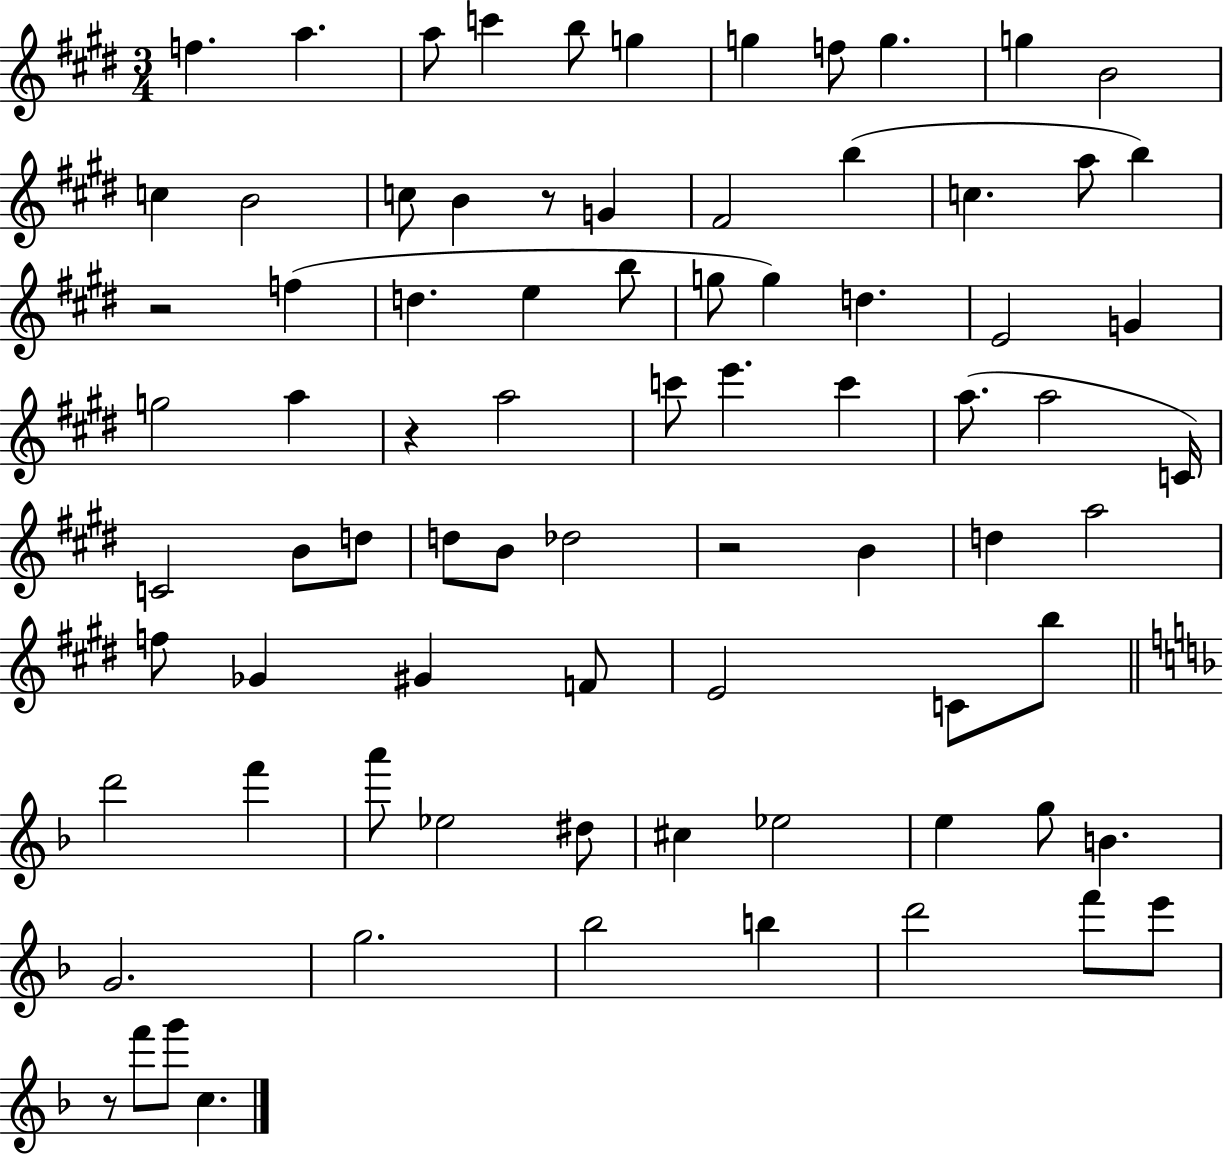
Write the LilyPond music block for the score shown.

{
  \clef treble
  \numericTimeSignature
  \time 3/4
  \key e \major
  f''4. a''4. | a''8 c'''4 b''8 g''4 | g''4 f''8 g''4. | g''4 b'2 | \break c''4 b'2 | c''8 b'4 r8 g'4 | fis'2 b''4( | c''4. a''8 b''4) | \break r2 f''4( | d''4. e''4 b''8 | g''8 g''4) d''4. | e'2 g'4 | \break g''2 a''4 | r4 a''2 | c'''8 e'''4. c'''4 | a''8.( a''2 c'16) | \break c'2 b'8 d''8 | d''8 b'8 des''2 | r2 b'4 | d''4 a''2 | \break f''8 ges'4 gis'4 f'8 | e'2 c'8 b''8 | \bar "||" \break \key d \minor d'''2 f'''4 | a'''8 ees''2 dis''8 | cis''4 ees''2 | e''4 g''8 b'4. | \break g'2. | g''2. | bes''2 b''4 | d'''2 f'''8 e'''8 | \break r8 f'''8 g'''8 c''4. | \bar "|."
}